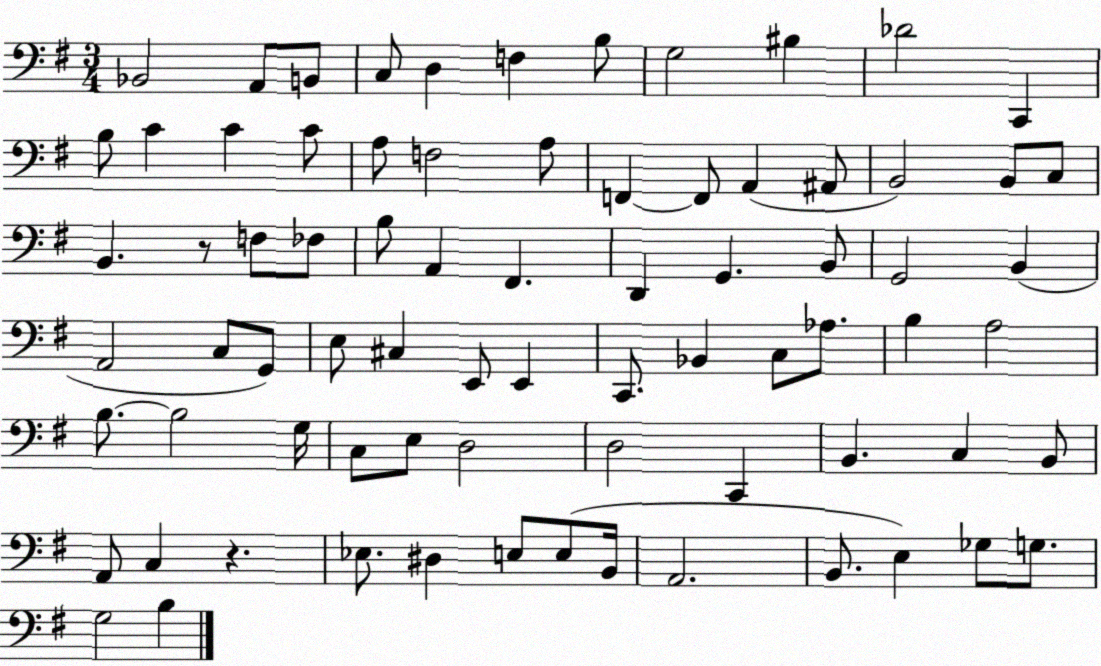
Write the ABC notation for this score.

X:1
T:
M:3/4
L:1/8
K:G clef=bass
_B,,4 A,, =B,, | C, D,2 =F,2 B, | G,4 ^B,2 | _D4 C,,2 |
B, C2 C2 C | A, =F,4 A, | =F,,2- =F,, (A,,2 ^A,, | B,,4) B,, C, |
B,,3 z =F, _F, | B, A,,2 F,,3 | D,,2 G,,3 B,, | G,,4 (B,,2 |
A,,4 C, G,,) | E, ^C,2 E,, E,,2 | C,,3/2 _B,,2 C, _A,3/2 | B,2 A,4 |
B,3/2- B,4 G,/2 | C, E, D,4 | D,4 C,,2 | B,,3 C,2 B,, |
A,, C,2 z3 | _E,3/2 ^D,2 =E, (=E, B,,/2 | A,,6 | B,,3/2 E,2) _G, =G,3/2 |
G,4 B,2 |]